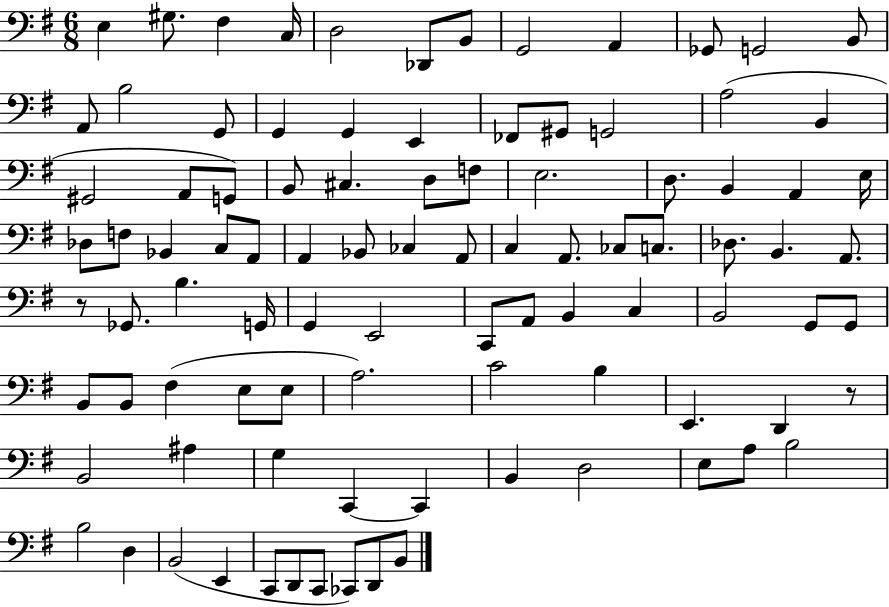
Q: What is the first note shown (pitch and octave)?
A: E3